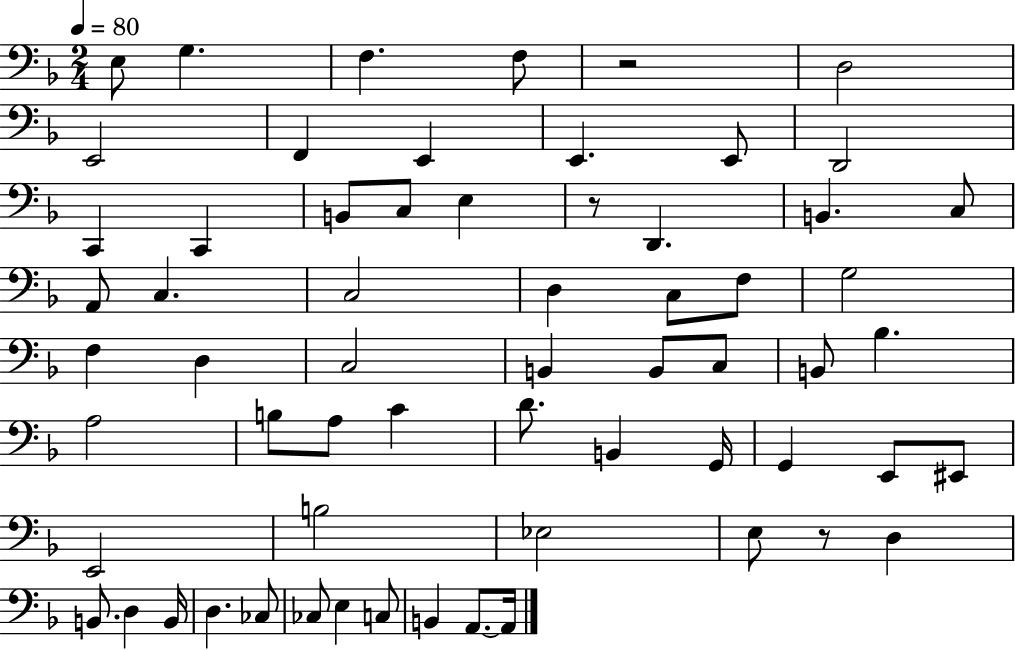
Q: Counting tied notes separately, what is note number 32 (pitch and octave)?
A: C3